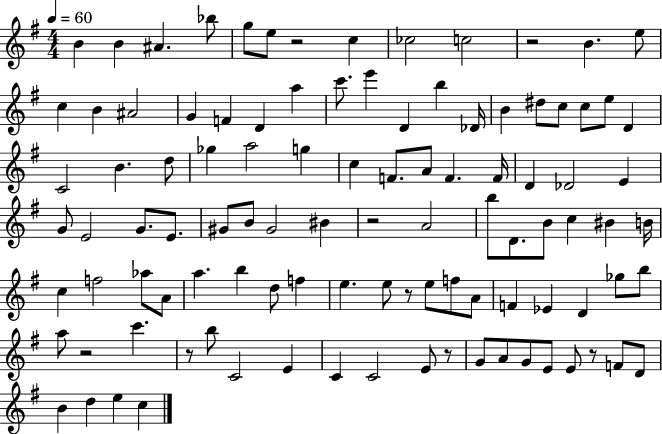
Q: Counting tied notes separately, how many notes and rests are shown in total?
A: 103